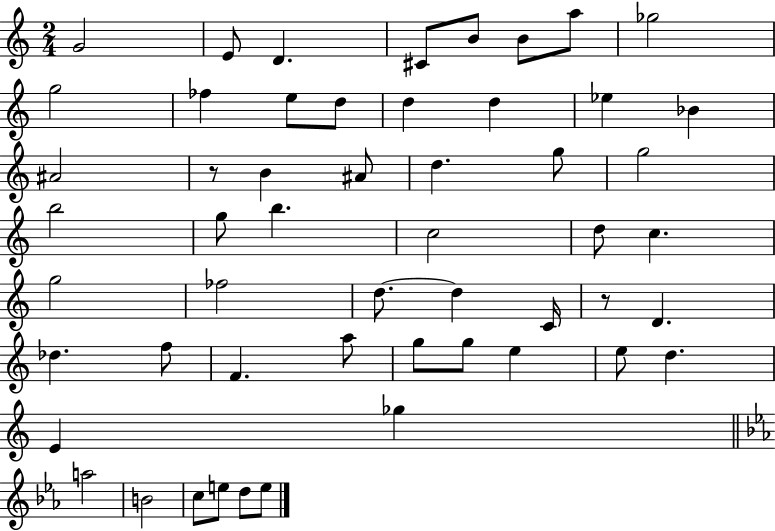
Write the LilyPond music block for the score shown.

{
  \clef treble
  \numericTimeSignature
  \time 2/4
  \key c \major
  g'2 | e'8 d'4. | cis'8 b'8 b'8 a''8 | ges''2 | \break g''2 | fes''4 e''8 d''8 | d''4 d''4 | ees''4 bes'4 | \break ais'2 | r8 b'4 ais'8 | d''4. g''8 | g''2 | \break b''2 | g''8 b''4. | c''2 | d''8 c''4. | \break g''2 | fes''2 | d''8.~ d''4 c'16 | r8 d'4. | \break des''4. f''8 | f'4. a''8 | g''8 g''8 e''4 | e''8 d''4. | \break e'4 ges''4 | \bar "||" \break \key c \minor a''2 | b'2 | c''8 e''8 d''8 e''8 | \bar "|."
}